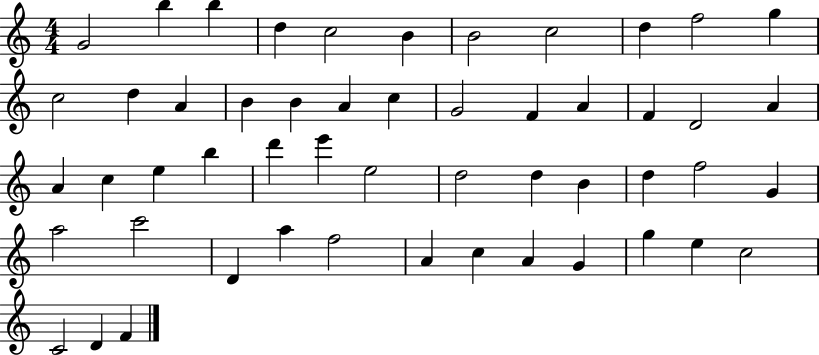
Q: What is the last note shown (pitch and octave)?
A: F4